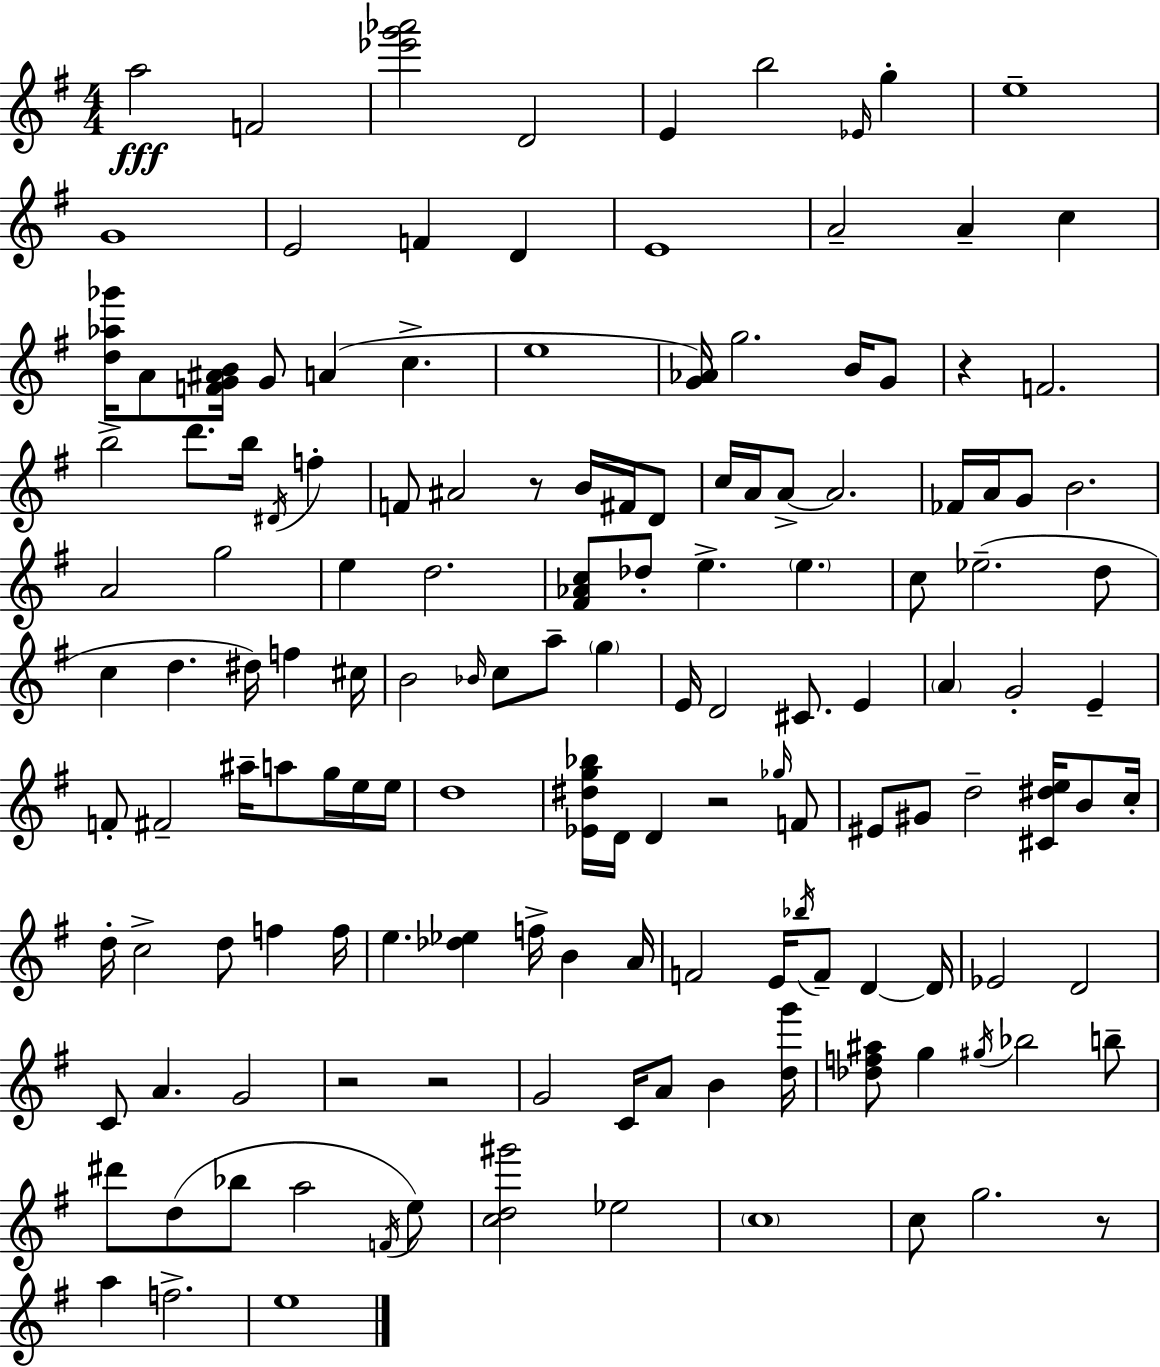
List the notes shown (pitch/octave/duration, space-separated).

A5/h F4/h [Eb6,G6,Ab6]/h D4/h E4/q B5/h {Eb4/s} G5/q E5/w G4/w E4/h F4/q D4/q E4/w A4/h A4/q C5/q [D5,Ab5,Gb6]/s A4/e [F4,G4,A#4,B4]/s G4/e A4/q C5/q. E5/w [G4,Ab4]/s G5/h. B4/s G4/e R/q F4/h. B5/h D6/e. B5/s {D#4/s} F5/q F4/e A#4/h R/e B4/s F#4/s D4/e C5/s A4/s A4/e A4/h. Fb4/s A4/s G4/e B4/h. A4/h G5/h E5/q D5/h. [F#4,Ab4,C5]/e Db5/e E5/q. E5/q. C5/e Eb5/h. D5/e C5/q D5/q. D#5/s F5/q C#5/s B4/h {Bb4/s} C5/e A5/e G5/q E4/s D4/h C#4/e. E4/q A4/q G4/h E4/q F4/e F#4/h A#5/s A5/e G5/s E5/s E5/s D5/w [Eb4,D#5,G5,Bb5]/s D4/s D4/q R/h {Gb5/s} F4/e E#4/e G#4/e D5/h [C#4,D#5,E5]/s B4/e C5/s D5/s C5/h D5/e F5/q F5/s E5/q. [Db5,Eb5]/q F5/s B4/q A4/s F4/h E4/s {Bb5/s} F4/e D4/q D4/s Eb4/h D4/h C4/e A4/q. G4/h R/h R/h G4/h C4/s A4/e B4/q [D5,G6]/s [Db5,F5,A#5]/e G5/q {G#5/s} Bb5/h B5/e D#6/e D5/e Bb5/e A5/h {F4/s} E5/e [C5,D5,G#6]/h Eb5/h C5/w C5/e G5/h. R/e A5/q F5/h. E5/w